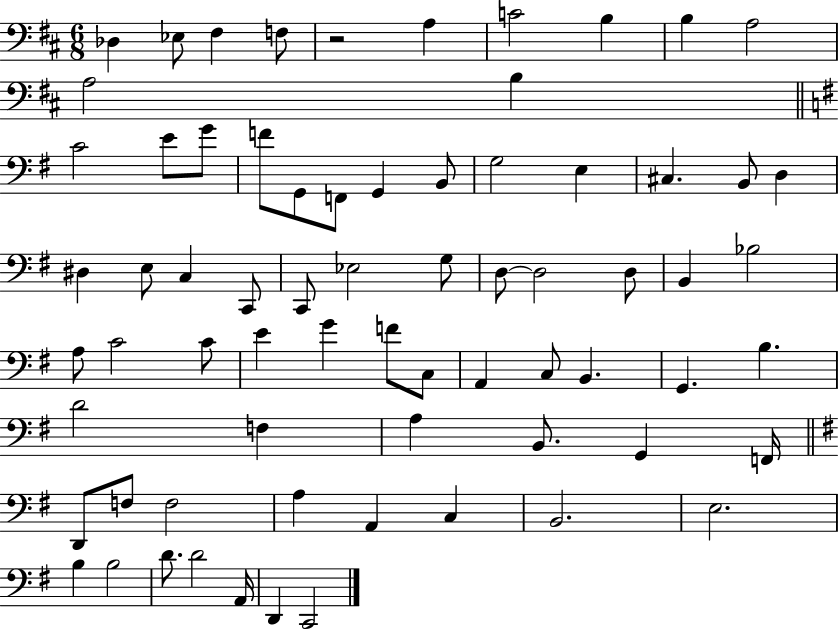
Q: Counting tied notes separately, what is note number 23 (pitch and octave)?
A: B2